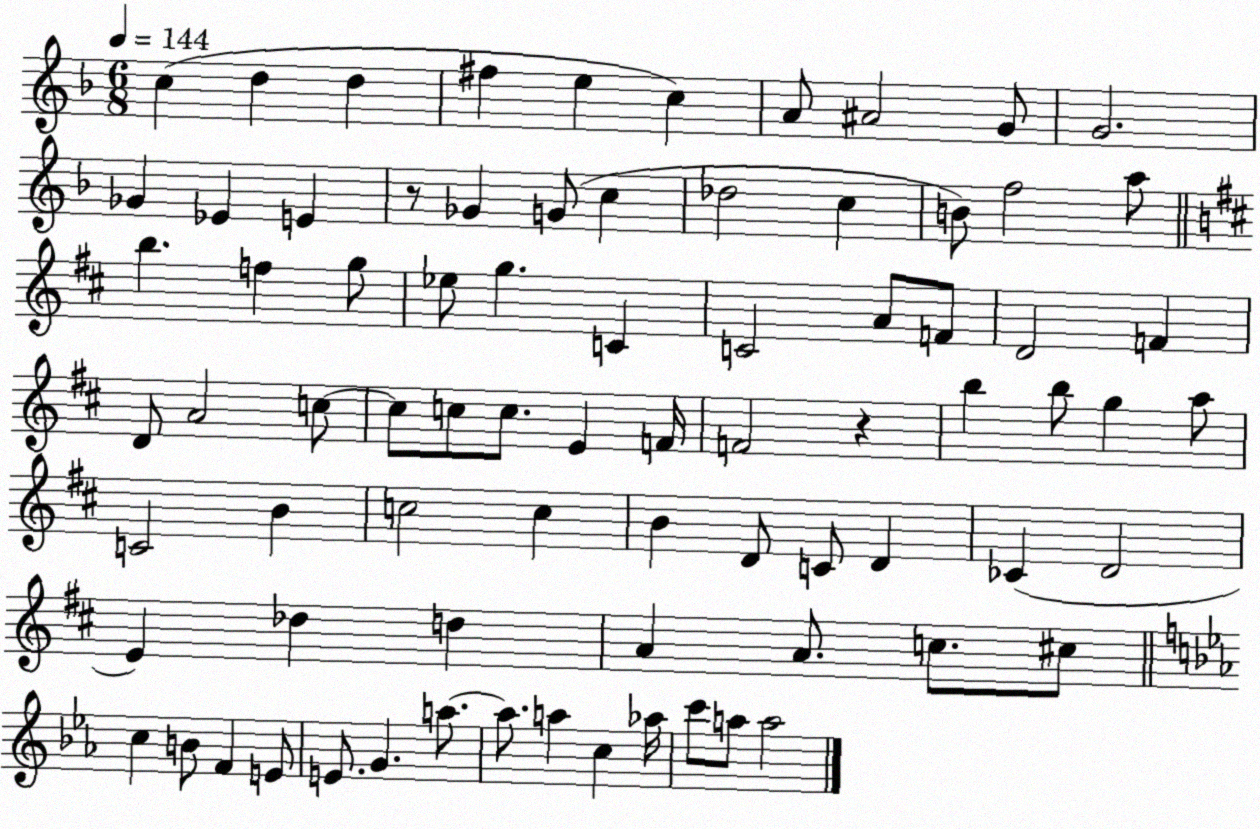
X:1
T:
M:6/8
L:1/8
Q:1/4=144
K:F
(c2 d2 d2 | ^f2 e2 c2) | A ^A4 G | G6 |
_G2 _E2 =E2 | z _G2 (=G c2 | _d4 c2 | =B) f4 a ||
K:D
b3 =f2 g | _e g3 =C2 | =C4 A =F | D4 =F2 |
D A4 =c- | =c =c =c3/2 E2 =F/2 | =F4 z2 | b2 b g2 a |
=C4 B2 | =c4 =c2 | B2 D =C D2 | (_C2 D4 |
E2) _d2 =d2 | A2 A3/2 =c3/2 ^c ||
K:Eb
c2 =B F2 =E | =E3/2 G3 =a3/2- | =a3/2 =a2 c2 _a/2 | c' =a =a4 |]